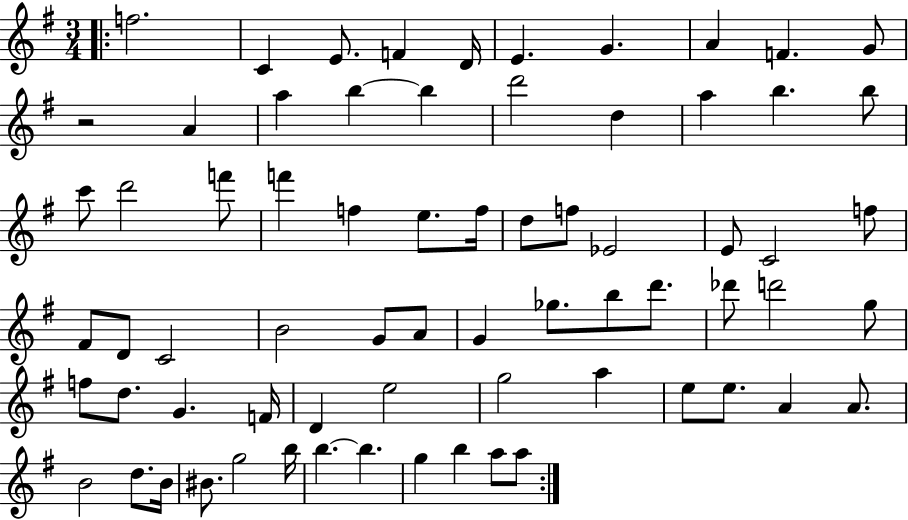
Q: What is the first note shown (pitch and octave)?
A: F5